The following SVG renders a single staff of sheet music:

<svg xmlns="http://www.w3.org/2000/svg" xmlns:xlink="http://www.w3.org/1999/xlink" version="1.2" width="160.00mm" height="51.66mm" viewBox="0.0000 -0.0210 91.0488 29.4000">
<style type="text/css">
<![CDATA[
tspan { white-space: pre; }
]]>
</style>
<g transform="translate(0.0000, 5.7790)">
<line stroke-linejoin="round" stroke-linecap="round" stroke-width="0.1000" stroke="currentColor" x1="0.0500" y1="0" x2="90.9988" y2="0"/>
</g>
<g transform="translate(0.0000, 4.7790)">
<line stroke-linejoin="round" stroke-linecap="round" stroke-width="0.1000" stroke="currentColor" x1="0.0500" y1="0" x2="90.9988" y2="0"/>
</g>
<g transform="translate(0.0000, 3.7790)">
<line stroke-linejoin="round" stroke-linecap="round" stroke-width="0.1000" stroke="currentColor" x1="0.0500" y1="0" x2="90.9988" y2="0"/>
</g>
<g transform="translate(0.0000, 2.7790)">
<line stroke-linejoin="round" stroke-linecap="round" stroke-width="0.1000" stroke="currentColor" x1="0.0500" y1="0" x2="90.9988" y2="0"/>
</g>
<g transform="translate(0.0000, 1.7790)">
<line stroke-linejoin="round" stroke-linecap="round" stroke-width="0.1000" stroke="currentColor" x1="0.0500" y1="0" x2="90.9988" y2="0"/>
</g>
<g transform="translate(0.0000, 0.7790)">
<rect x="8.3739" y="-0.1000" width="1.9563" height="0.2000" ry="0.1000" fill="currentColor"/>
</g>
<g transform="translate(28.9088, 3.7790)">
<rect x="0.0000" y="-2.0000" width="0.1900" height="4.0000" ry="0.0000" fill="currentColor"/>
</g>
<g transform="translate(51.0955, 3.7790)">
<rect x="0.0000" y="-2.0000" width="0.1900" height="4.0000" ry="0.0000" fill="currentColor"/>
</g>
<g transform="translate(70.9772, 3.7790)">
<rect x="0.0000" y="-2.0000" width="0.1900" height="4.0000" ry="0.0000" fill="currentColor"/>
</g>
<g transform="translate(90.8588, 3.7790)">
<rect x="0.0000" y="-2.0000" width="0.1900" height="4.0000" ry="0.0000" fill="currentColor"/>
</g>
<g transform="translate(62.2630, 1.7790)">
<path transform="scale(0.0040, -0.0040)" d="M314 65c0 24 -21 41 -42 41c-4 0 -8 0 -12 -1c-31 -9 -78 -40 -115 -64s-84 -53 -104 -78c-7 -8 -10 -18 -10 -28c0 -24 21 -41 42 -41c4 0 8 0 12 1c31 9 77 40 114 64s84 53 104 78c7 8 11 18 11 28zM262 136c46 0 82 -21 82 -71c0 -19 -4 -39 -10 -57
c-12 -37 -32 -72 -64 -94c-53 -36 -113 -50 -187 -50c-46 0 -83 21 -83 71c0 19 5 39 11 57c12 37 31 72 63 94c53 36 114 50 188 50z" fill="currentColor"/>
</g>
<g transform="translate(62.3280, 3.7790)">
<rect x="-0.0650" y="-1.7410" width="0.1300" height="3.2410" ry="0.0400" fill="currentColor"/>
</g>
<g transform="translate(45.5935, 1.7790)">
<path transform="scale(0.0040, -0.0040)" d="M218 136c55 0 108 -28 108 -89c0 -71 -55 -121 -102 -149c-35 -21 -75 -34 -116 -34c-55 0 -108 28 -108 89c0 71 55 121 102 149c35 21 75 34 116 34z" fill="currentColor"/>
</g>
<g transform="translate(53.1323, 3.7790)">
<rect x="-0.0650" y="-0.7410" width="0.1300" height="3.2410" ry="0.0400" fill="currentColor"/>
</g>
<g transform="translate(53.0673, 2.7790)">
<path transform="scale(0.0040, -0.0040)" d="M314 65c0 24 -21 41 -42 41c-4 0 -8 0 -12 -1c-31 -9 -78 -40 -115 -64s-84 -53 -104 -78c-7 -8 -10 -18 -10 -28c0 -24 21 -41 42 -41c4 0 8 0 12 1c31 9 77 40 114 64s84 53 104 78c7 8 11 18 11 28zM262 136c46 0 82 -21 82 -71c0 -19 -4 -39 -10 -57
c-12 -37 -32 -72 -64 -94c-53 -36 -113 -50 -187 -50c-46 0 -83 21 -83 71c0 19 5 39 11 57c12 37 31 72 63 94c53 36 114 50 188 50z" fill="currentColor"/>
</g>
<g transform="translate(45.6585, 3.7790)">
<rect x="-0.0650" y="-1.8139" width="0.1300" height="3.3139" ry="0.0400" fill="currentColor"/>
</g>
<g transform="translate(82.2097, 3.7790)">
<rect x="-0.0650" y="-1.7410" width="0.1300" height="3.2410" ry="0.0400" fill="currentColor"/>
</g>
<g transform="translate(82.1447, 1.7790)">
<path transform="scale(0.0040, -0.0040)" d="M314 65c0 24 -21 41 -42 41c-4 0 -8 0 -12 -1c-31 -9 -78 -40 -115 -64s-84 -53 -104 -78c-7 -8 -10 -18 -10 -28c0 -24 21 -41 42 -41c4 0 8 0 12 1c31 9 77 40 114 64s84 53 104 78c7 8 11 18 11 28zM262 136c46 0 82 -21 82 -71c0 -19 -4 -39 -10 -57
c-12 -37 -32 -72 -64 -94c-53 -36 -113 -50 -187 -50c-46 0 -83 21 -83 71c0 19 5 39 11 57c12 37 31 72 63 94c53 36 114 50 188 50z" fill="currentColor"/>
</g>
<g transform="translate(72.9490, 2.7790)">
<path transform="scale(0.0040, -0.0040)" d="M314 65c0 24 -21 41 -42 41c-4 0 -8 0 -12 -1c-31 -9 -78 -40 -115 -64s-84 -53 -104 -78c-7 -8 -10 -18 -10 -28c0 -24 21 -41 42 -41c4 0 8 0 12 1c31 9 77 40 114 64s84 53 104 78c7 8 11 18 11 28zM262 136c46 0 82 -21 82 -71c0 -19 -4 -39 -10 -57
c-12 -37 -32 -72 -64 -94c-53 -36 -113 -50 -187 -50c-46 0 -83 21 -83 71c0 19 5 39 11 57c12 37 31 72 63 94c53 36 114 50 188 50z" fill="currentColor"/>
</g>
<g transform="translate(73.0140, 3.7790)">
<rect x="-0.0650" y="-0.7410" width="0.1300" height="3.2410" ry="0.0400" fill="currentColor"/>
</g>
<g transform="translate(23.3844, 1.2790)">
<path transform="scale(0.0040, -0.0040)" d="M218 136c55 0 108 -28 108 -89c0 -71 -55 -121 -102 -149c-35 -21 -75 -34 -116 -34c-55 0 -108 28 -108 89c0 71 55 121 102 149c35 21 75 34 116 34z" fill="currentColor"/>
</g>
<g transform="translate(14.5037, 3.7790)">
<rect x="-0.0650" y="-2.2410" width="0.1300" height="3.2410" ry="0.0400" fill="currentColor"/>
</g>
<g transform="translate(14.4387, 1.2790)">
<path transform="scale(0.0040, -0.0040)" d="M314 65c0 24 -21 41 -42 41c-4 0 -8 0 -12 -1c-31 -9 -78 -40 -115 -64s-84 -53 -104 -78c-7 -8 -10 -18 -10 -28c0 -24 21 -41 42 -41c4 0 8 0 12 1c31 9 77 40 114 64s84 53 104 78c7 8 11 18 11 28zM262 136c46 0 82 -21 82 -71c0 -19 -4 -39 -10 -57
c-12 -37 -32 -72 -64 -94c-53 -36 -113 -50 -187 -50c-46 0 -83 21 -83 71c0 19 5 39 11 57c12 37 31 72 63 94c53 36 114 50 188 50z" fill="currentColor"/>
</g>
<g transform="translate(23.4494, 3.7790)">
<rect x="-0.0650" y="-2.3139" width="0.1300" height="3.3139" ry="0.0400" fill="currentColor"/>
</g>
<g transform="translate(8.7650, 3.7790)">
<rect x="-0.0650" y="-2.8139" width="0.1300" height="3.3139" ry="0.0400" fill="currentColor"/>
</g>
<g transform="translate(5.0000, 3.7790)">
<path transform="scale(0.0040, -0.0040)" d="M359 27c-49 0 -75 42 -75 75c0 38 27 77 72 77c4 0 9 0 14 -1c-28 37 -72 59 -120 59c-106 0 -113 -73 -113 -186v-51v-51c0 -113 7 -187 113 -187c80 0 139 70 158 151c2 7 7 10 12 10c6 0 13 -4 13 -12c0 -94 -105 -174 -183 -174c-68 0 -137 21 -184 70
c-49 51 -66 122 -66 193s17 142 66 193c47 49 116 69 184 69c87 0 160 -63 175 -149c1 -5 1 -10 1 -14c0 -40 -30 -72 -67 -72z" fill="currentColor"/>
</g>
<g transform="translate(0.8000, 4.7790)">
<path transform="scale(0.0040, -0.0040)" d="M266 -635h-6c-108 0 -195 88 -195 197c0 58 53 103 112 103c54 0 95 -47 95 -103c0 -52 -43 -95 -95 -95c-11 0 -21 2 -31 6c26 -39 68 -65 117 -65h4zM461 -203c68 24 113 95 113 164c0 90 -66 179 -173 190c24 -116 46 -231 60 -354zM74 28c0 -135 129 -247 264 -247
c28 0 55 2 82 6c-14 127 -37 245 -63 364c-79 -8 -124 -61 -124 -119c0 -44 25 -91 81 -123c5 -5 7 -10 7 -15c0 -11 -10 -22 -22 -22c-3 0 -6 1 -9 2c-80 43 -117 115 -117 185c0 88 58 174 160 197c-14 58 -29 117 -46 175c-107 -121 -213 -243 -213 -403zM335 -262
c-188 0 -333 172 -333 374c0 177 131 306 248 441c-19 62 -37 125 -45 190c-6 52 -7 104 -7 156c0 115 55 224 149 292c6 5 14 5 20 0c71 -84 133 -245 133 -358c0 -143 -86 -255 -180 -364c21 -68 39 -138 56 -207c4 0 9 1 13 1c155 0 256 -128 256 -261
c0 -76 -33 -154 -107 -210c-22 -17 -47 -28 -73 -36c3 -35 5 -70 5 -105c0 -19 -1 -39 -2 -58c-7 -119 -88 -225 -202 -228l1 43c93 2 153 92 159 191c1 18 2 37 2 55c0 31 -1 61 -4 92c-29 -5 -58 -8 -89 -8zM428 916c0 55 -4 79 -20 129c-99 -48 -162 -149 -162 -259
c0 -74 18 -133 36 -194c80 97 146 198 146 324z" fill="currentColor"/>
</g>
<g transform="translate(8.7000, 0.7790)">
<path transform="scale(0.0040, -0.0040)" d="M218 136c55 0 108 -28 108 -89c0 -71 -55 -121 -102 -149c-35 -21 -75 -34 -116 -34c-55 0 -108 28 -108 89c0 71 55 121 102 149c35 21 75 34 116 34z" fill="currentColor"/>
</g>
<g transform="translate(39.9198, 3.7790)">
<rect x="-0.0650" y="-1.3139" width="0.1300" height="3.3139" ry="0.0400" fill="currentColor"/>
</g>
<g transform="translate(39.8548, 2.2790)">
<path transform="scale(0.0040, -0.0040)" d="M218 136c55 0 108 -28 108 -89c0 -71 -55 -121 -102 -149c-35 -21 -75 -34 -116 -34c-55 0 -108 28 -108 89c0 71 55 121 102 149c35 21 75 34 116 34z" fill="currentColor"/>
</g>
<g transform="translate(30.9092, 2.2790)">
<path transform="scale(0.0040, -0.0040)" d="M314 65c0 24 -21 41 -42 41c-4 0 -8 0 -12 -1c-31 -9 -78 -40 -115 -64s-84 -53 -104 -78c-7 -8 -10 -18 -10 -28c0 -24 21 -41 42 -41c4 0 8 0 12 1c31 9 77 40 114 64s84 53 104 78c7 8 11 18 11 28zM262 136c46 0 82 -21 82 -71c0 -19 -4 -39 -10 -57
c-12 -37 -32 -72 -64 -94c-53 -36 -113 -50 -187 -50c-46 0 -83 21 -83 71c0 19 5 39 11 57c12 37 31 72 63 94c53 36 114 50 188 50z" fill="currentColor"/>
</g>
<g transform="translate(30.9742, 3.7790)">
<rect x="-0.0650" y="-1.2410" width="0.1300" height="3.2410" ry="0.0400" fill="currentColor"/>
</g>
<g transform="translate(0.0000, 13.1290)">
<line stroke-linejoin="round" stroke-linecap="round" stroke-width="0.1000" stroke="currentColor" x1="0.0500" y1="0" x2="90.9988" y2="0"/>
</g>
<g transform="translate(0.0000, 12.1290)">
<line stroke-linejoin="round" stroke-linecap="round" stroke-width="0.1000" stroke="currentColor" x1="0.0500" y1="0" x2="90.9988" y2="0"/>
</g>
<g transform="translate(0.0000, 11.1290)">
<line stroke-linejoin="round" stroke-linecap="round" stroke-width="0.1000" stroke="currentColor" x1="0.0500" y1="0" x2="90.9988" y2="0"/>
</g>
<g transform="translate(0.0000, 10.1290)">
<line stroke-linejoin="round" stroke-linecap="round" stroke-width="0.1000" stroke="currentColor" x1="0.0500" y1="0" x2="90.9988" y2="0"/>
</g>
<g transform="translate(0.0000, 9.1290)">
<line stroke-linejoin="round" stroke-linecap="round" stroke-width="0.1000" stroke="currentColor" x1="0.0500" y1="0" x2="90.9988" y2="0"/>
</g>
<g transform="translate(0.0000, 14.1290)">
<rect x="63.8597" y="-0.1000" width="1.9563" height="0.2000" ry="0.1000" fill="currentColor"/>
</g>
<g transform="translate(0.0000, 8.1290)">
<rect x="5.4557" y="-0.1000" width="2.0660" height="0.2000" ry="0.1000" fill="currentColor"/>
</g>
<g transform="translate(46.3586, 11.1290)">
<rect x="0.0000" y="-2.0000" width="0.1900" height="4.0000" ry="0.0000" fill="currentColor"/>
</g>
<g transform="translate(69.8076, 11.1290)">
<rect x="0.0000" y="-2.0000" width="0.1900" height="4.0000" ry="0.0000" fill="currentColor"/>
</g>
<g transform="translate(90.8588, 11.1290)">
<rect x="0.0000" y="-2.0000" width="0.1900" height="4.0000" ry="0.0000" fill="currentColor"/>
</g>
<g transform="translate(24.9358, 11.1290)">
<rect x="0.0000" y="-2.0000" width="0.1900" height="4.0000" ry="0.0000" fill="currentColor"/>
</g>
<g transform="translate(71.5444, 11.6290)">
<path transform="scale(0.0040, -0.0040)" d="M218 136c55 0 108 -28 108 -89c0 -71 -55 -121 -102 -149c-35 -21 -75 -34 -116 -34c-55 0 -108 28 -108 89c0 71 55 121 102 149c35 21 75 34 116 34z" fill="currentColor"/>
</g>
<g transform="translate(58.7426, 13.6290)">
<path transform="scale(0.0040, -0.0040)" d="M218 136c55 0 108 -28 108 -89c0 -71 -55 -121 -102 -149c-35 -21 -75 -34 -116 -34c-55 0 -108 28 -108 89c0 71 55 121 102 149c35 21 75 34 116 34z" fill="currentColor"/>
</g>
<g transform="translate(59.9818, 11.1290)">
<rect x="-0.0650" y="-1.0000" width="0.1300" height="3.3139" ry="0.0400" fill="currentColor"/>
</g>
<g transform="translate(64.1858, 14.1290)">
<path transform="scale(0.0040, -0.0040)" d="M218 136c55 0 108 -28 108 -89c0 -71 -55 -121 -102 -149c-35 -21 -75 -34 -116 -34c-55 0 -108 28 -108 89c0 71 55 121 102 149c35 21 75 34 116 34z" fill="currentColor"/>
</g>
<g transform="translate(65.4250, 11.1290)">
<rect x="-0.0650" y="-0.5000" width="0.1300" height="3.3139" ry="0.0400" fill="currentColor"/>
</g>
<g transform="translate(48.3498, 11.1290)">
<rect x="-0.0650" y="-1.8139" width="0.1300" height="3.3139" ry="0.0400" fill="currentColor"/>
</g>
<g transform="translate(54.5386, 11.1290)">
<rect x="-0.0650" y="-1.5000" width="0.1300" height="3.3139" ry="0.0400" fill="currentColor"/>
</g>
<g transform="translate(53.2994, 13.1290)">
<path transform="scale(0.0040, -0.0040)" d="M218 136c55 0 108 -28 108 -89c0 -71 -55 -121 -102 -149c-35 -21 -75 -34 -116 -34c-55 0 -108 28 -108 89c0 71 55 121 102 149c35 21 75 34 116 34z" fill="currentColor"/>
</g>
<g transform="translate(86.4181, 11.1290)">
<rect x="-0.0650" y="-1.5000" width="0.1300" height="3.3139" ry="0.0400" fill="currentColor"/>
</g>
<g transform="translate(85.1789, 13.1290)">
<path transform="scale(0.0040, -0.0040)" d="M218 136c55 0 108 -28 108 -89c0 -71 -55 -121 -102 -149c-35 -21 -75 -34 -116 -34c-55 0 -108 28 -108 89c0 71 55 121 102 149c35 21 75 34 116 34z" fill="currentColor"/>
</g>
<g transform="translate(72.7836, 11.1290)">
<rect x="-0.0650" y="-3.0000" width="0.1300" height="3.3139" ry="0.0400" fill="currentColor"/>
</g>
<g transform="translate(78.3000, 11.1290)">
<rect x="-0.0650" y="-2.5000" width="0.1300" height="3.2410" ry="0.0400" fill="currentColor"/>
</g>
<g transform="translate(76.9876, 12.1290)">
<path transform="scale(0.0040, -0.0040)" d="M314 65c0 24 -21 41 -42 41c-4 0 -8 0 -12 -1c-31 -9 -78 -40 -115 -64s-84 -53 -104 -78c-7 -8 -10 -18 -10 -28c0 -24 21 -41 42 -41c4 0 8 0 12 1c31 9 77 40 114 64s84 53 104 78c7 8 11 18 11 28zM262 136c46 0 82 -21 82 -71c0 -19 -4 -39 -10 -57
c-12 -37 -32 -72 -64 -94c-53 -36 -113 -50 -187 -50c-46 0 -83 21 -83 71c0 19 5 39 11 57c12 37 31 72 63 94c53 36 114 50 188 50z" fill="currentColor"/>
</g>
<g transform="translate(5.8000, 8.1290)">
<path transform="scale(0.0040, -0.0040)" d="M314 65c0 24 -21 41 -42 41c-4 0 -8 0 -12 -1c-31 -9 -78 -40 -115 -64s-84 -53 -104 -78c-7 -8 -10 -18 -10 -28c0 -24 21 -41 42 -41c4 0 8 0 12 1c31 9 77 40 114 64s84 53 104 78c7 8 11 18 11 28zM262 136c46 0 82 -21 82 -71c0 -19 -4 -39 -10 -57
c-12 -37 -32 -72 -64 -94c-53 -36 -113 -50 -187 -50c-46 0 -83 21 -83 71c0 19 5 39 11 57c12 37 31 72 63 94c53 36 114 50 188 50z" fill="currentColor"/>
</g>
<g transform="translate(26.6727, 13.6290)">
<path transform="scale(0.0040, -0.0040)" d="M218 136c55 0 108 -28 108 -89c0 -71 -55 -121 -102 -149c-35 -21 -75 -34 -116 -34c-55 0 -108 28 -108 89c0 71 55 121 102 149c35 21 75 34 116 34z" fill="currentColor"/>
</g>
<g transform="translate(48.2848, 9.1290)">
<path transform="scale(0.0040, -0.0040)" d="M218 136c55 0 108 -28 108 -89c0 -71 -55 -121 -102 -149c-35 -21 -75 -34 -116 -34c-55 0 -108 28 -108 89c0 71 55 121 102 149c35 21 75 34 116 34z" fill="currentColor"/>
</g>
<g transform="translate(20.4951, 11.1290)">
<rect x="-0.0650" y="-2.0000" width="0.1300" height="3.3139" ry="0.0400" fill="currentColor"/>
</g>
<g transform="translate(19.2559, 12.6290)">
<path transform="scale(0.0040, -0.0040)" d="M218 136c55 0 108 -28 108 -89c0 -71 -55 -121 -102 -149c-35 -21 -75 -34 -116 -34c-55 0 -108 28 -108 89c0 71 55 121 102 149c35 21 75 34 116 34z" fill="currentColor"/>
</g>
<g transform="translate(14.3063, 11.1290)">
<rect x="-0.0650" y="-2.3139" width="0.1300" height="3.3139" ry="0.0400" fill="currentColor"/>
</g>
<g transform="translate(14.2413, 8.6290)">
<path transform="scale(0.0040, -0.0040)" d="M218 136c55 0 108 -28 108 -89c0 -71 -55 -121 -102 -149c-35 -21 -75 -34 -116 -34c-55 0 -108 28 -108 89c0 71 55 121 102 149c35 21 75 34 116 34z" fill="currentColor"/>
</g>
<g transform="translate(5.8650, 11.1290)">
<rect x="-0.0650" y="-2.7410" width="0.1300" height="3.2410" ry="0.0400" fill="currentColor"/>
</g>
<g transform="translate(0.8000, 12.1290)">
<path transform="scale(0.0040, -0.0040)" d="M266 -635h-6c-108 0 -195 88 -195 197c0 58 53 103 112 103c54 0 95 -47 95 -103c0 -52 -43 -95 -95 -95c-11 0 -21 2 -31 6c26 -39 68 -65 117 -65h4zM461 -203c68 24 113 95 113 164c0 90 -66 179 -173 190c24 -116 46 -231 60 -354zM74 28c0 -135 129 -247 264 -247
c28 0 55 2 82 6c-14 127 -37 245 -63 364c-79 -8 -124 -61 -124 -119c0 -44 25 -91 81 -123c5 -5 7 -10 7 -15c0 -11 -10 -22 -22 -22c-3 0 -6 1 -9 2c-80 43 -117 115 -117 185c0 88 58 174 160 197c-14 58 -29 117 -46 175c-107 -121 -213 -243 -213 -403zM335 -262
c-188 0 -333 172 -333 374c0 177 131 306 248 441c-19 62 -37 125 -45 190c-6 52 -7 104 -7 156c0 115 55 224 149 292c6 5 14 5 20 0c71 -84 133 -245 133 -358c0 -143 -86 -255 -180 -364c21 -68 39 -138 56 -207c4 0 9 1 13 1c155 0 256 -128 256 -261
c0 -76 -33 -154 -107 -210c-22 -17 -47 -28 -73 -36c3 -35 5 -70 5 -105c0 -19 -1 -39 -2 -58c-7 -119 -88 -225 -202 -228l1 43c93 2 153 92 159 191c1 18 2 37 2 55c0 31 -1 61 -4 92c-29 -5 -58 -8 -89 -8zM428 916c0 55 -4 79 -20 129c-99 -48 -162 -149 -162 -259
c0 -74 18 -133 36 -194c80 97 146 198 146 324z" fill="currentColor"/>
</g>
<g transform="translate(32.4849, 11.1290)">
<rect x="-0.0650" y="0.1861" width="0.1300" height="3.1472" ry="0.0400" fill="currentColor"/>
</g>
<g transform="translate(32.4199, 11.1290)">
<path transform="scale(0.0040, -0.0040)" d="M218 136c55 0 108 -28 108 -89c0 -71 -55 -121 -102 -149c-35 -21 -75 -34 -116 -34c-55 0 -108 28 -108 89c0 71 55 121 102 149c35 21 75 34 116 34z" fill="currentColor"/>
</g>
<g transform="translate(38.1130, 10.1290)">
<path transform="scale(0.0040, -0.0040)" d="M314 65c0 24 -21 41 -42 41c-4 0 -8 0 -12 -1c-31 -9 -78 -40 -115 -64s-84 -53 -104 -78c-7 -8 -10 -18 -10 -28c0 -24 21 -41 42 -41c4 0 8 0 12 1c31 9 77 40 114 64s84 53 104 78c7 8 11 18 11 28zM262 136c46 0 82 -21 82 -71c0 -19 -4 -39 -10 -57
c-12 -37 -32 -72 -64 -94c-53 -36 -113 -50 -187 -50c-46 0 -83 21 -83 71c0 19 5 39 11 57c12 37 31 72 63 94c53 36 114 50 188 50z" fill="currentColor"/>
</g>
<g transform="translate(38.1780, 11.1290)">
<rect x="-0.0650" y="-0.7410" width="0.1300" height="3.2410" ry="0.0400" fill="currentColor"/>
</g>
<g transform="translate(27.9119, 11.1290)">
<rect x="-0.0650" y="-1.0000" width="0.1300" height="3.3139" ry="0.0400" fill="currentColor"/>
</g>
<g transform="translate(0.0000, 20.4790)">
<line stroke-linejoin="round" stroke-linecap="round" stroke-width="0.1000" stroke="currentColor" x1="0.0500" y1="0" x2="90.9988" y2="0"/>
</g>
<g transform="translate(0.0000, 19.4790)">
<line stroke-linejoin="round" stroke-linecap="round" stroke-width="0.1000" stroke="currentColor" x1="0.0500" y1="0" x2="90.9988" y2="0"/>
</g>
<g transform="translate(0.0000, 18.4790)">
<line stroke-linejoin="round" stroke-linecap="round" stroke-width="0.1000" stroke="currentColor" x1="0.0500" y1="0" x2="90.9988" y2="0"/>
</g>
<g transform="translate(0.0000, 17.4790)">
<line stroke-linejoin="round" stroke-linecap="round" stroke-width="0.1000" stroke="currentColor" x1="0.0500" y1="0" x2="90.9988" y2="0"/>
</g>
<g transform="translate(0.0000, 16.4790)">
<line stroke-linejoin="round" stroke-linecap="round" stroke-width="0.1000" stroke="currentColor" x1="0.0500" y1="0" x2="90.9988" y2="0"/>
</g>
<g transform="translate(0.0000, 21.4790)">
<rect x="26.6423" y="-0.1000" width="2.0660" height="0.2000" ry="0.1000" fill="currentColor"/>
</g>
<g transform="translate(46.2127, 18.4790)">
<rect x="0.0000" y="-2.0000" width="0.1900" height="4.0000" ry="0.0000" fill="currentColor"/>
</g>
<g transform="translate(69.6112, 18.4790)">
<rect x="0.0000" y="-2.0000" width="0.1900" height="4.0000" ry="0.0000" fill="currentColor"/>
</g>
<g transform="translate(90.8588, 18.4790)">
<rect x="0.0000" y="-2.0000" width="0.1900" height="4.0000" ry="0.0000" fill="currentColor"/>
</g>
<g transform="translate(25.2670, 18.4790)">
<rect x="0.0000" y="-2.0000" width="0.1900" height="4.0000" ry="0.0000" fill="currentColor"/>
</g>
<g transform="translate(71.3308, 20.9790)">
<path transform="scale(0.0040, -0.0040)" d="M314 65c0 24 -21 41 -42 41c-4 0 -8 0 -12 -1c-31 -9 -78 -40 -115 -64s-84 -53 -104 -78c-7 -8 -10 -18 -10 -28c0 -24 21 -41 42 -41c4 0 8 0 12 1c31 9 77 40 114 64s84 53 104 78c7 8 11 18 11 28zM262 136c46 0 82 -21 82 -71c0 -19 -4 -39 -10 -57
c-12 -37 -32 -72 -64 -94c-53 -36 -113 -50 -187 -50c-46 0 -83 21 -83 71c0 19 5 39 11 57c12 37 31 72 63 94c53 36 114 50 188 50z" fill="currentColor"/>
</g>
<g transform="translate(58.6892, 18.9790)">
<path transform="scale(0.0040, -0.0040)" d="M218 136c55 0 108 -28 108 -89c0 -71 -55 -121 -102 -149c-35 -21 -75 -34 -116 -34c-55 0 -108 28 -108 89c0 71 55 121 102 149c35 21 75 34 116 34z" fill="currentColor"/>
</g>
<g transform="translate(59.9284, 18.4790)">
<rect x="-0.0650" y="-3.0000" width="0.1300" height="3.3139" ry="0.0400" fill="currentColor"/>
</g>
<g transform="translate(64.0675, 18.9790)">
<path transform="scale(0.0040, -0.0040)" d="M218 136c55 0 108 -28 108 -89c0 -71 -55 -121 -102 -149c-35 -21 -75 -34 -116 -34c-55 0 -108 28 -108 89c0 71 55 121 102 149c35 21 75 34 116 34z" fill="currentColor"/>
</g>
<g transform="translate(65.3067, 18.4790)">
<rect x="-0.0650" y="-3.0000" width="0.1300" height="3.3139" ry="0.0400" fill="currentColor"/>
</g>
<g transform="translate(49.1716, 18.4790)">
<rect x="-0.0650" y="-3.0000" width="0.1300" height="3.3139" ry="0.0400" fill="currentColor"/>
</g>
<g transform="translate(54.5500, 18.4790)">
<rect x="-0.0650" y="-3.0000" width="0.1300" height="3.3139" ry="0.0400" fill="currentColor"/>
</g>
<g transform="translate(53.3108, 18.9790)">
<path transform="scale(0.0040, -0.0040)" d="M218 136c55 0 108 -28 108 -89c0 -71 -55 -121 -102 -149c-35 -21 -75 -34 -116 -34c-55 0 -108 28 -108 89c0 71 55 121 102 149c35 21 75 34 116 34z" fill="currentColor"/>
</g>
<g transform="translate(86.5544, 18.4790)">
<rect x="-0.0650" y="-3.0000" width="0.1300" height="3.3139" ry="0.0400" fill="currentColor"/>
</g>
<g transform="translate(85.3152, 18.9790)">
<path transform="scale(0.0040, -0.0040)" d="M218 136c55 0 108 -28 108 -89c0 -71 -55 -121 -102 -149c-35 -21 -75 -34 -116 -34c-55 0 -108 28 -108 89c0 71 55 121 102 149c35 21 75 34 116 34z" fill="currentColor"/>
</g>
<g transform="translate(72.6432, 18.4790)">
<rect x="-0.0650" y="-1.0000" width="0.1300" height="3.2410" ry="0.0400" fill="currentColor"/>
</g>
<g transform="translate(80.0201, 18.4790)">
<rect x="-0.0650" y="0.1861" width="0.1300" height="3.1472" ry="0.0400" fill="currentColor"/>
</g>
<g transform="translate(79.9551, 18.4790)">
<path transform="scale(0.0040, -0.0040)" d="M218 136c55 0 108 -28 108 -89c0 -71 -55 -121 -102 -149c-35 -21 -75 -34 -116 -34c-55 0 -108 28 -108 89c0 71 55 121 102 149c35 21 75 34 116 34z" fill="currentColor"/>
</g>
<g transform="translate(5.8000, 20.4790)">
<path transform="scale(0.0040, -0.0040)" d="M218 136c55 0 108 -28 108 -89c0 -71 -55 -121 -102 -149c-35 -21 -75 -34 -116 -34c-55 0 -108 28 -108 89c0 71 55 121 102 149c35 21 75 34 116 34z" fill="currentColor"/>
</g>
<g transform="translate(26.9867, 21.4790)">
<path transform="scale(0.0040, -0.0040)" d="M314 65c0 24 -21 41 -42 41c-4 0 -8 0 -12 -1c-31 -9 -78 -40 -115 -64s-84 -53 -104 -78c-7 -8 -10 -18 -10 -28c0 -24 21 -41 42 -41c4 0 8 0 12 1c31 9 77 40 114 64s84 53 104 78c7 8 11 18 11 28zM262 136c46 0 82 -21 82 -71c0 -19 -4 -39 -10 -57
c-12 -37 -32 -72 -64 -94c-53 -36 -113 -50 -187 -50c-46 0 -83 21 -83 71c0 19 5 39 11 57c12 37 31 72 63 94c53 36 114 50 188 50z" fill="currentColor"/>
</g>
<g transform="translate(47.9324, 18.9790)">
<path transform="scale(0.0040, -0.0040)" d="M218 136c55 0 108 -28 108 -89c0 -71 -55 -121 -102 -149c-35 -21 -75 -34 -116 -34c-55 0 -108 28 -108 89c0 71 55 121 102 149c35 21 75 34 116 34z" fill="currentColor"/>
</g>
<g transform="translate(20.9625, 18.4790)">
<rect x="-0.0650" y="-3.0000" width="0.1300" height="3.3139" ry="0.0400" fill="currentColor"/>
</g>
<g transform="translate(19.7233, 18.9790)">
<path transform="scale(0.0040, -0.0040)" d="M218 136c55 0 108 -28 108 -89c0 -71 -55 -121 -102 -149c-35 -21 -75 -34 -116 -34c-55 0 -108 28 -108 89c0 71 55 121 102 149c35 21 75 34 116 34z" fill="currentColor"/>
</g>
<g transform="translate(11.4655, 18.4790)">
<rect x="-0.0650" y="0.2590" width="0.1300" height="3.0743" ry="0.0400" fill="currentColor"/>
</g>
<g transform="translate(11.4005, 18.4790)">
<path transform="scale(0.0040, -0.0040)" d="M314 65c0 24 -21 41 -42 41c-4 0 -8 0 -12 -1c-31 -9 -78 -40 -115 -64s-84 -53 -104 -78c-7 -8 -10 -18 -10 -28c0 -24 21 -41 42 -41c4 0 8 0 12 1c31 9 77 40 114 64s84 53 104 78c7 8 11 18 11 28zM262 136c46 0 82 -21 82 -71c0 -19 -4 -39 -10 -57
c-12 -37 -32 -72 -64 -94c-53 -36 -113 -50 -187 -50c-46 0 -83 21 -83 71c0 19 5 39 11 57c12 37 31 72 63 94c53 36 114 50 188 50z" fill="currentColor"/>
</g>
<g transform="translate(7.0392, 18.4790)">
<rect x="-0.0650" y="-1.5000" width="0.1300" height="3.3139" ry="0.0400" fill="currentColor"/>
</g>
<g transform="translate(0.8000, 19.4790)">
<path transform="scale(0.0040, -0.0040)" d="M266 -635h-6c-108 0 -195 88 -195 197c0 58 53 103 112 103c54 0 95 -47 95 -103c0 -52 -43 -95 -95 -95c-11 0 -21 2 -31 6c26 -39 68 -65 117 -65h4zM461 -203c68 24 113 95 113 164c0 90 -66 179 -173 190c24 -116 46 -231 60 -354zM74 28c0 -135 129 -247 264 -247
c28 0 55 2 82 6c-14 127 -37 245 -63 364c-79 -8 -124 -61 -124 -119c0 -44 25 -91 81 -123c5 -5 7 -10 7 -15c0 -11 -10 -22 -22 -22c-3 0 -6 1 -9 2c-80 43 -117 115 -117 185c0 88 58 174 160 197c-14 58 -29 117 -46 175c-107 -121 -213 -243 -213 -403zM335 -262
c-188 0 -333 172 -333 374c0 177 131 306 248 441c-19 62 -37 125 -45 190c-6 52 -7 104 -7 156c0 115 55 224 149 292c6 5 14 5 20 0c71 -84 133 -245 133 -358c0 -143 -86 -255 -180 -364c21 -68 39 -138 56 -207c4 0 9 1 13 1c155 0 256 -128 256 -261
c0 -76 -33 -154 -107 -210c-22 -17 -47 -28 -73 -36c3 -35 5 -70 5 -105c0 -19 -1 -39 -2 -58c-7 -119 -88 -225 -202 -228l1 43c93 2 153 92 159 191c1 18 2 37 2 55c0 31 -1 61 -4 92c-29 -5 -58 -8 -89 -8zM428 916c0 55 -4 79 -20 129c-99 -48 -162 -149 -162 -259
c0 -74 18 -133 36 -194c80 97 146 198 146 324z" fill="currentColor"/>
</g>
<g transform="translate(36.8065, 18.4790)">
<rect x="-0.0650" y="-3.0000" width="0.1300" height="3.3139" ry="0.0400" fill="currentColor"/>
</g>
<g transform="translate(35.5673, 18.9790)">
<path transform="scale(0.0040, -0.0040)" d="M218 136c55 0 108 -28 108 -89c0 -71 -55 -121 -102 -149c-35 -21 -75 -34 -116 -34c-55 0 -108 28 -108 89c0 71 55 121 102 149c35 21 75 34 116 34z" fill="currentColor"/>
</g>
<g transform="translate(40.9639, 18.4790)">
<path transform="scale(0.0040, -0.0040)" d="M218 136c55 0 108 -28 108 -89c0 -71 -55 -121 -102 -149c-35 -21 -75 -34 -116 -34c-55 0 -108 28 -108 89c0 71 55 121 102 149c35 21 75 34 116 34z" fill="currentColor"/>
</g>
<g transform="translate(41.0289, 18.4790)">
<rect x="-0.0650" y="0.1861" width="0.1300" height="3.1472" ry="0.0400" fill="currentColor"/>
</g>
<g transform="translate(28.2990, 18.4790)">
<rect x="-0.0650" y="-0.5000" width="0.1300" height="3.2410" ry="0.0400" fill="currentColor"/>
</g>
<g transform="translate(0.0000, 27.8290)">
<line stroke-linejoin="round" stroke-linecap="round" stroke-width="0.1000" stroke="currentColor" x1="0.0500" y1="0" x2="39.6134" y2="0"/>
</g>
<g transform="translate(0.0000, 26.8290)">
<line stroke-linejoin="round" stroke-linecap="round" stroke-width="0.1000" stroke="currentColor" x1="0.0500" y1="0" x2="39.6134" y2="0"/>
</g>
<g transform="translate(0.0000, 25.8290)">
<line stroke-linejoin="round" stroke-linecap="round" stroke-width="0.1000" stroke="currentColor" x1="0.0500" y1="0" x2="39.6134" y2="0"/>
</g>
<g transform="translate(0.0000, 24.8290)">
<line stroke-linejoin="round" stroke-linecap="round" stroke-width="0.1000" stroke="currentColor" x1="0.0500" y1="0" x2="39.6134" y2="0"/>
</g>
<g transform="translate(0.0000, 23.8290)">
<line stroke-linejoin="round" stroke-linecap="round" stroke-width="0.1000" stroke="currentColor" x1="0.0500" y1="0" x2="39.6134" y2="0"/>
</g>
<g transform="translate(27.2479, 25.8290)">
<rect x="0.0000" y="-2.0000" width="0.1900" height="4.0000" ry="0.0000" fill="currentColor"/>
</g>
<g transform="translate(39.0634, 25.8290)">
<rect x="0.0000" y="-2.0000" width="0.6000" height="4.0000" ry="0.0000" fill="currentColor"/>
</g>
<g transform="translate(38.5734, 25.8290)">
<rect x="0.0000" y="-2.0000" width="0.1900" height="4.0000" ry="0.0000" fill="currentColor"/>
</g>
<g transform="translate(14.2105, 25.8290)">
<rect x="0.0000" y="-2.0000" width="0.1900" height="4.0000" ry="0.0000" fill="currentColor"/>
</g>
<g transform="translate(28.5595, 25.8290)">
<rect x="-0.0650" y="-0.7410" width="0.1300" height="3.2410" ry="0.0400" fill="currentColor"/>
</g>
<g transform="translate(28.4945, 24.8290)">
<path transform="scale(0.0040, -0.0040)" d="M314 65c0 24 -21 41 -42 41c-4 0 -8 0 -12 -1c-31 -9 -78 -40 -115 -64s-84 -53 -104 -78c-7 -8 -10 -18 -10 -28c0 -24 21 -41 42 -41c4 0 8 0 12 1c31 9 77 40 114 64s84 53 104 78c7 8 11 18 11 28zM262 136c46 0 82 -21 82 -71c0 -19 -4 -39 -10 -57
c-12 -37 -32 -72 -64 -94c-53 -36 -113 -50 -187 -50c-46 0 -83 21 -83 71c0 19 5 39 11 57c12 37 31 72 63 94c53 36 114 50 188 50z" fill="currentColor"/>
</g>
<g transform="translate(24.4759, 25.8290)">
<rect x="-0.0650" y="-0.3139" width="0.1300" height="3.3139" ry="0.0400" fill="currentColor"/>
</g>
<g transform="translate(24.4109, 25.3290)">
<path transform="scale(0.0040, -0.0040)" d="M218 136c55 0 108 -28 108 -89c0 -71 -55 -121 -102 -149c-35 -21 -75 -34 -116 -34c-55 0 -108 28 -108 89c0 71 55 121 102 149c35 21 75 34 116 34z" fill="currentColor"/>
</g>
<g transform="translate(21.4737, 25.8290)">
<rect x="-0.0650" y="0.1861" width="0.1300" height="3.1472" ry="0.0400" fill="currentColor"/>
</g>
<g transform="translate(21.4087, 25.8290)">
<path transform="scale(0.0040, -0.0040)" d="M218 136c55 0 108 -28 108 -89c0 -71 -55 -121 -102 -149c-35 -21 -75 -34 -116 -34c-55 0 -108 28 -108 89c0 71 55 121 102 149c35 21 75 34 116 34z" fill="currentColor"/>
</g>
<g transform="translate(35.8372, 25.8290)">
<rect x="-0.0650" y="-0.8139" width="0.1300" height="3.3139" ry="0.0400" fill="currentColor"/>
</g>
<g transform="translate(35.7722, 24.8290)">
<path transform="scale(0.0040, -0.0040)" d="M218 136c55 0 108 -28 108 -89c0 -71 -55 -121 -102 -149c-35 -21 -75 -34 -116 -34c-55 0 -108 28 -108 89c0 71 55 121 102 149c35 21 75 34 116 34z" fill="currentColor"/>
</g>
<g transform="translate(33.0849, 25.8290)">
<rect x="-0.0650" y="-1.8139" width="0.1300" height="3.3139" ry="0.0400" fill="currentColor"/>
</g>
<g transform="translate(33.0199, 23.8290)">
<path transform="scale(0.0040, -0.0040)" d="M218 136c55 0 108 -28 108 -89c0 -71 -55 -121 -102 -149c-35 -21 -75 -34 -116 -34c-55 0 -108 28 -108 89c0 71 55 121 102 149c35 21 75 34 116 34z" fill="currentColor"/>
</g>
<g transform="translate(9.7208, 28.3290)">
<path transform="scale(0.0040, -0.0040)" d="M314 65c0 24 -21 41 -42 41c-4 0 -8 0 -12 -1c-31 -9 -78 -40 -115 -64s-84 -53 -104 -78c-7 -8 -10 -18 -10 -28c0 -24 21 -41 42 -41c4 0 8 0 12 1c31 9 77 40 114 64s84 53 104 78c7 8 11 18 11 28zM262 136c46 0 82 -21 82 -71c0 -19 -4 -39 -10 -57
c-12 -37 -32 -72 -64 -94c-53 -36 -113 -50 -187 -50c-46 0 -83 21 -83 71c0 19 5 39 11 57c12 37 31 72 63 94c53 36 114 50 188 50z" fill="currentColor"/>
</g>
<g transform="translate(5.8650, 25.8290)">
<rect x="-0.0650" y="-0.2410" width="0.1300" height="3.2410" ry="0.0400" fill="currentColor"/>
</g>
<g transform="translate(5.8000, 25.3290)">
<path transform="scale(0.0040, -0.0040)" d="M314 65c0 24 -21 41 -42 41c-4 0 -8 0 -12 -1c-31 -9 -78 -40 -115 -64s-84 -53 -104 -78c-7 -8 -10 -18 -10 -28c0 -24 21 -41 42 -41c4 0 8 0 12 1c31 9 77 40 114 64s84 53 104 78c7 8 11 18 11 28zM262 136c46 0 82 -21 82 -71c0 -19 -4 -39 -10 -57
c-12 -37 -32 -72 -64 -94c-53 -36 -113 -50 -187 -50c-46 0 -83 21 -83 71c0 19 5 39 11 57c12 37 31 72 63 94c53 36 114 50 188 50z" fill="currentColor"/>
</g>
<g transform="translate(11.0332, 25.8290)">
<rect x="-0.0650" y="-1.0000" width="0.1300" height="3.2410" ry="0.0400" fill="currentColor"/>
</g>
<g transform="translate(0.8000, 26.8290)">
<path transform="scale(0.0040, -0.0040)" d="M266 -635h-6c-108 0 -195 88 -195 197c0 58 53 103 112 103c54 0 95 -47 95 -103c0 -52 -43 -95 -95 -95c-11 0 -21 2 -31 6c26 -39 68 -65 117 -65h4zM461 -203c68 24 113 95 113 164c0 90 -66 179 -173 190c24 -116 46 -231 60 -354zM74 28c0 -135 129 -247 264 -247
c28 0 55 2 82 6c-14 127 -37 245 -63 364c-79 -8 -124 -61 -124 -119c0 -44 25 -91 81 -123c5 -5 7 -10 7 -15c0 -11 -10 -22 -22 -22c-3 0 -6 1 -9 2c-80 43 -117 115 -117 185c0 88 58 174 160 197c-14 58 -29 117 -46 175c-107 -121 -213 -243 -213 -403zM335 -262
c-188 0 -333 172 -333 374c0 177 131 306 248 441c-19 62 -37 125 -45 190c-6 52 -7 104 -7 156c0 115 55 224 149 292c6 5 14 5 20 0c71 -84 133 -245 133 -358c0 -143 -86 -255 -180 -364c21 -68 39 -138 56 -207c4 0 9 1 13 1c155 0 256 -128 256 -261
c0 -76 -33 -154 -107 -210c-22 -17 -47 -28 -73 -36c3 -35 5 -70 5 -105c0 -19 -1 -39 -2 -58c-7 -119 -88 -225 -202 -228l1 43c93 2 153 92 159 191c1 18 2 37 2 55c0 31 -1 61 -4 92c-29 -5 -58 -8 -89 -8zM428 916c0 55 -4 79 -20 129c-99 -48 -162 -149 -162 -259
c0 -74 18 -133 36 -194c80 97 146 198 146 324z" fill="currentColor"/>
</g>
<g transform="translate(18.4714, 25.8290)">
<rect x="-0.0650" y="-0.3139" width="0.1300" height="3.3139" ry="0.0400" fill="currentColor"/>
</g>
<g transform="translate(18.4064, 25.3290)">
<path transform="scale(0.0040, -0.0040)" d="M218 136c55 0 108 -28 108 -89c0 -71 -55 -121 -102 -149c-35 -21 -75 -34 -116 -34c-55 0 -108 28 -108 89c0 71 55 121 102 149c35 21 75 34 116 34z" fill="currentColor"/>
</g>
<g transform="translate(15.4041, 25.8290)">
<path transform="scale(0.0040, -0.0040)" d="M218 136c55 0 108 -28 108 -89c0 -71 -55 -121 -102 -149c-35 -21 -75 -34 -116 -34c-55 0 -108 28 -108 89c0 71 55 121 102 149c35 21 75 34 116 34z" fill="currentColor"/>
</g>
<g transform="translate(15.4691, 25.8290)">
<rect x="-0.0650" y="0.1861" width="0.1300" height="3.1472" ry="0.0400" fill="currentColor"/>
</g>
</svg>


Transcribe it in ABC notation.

X:1
T:
M:C
L:1/8
K:C
a2 g4 g2 | e4 e2 f2 | d4 f4 | d4 f4 |
a4 g2 F2 | D2 B2 d4 | f2 E2 D2 C2 | A2 G4 E2 |
E2 B4 A2 | C4 A2 B2 | A2 A2 A2 A2 | D4 B2 A2 |
c4 D4 | B2 c2 B2 c2 | d4 f2 d2 |]